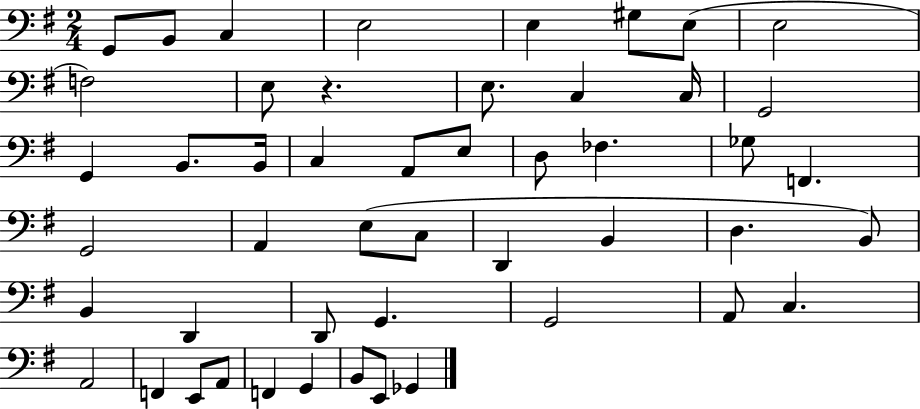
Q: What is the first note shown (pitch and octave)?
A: G2